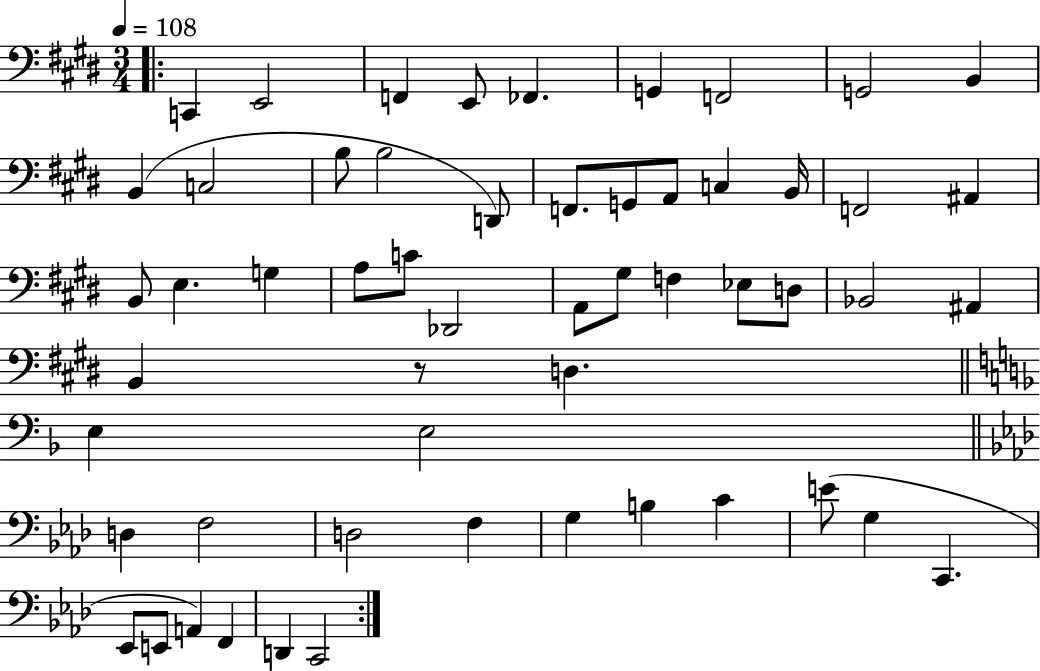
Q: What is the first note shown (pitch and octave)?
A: C2